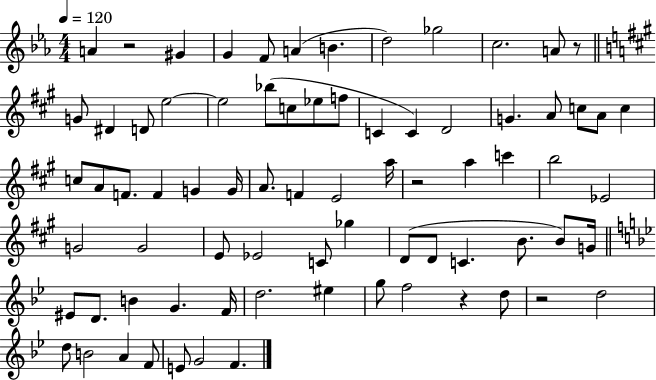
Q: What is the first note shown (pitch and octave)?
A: A4